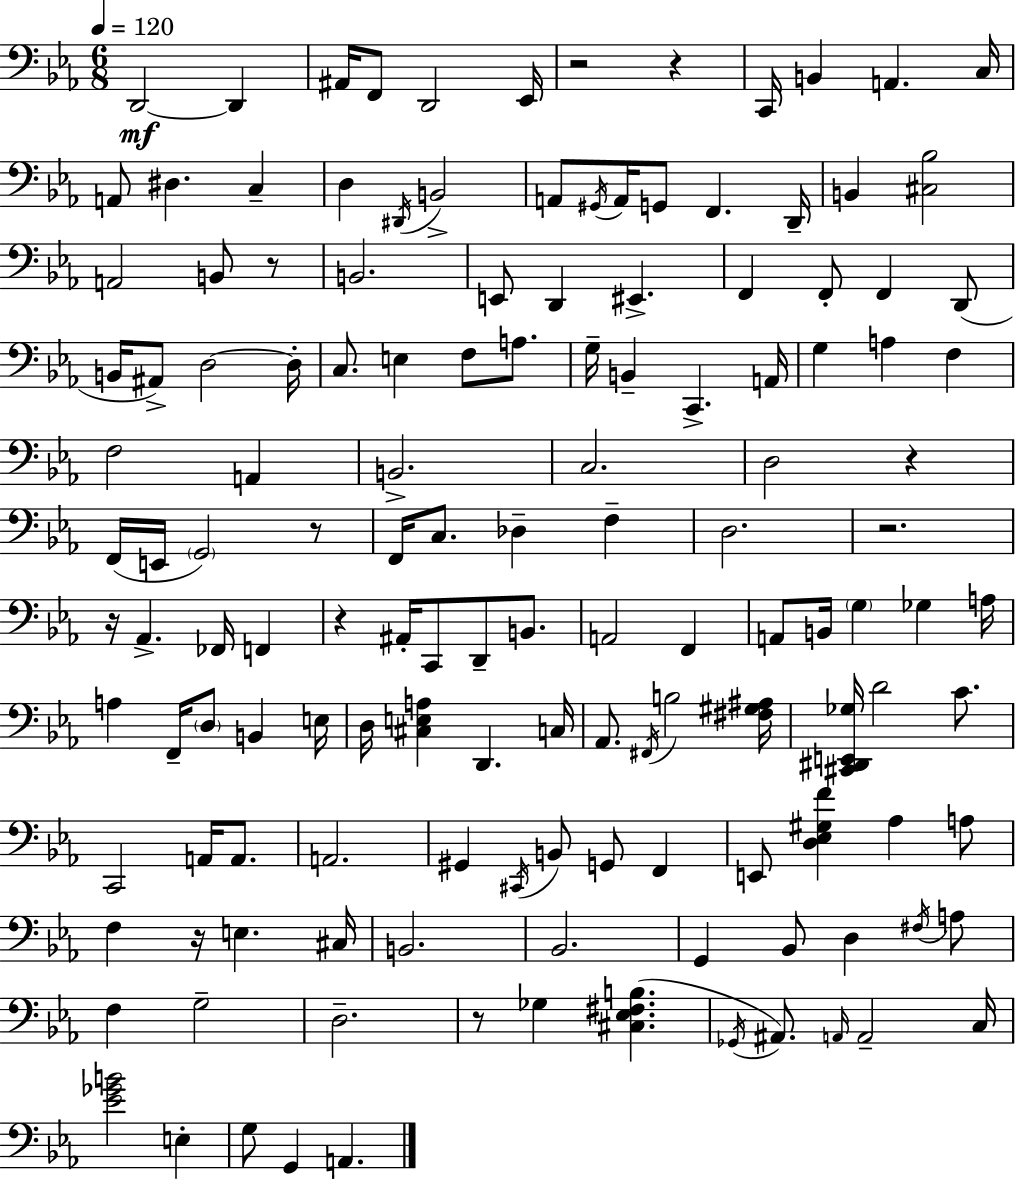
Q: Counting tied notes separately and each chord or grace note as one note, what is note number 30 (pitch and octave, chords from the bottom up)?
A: E#2